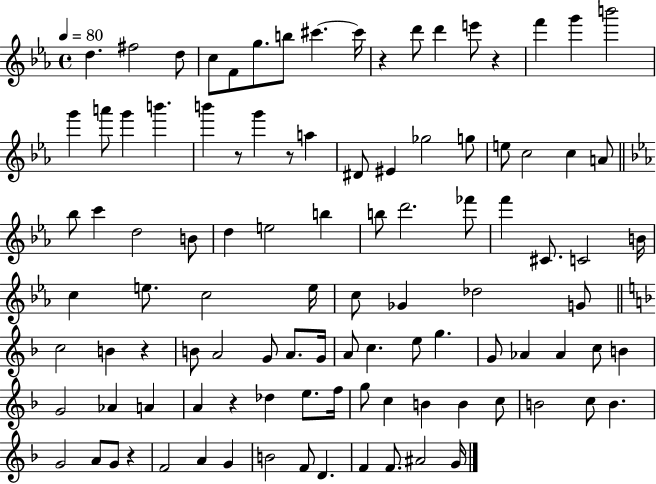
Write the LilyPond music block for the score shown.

{
  \clef treble
  \time 4/4
  \defaultTimeSignature
  \key ees \major
  \tempo 4 = 80
  d''4. fis''2 d''8 | c''8 f'8 g''8. b''8 cis'''4.~ cis'''16 | r4 d'''8 d'''4 e'''8 r4 | f'''4 g'''4 b'''2 | \break g'''4 a'''8 g'''4 b'''4. | b'''4 r8 g'''4 r8 a''4 | dis'8 eis'4 ges''2 g''8 | e''8 c''2 c''4 a'8 | \break \bar "||" \break \key ees \major bes''8 c'''4 d''2 b'8 | d''4 e''2 b''4 | b''8 d'''2. fes'''8 | f'''4 cis'8. c'2 b'16 | \break c''4 e''8. c''2 e''16 | c''8 ges'4 des''2 g'8 | \bar "||" \break \key d \minor c''2 b'4 r4 | b'8 a'2 g'8 a'8. g'16 | a'8 c''4. e''8 g''4. | g'8 aes'4 aes'4 c''8 b'4 | \break g'2 aes'4 a'4 | a'4 r4 des''4 e''8. f''16 | g''8 c''4 b'4 b'4 c''8 | b'2 c''8 b'4. | \break g'2 a'8 g'8 r4 | f'2 a'4 g'4 | b'2 f'8 d'4. | f'4 f'8. ais'2 g'16 | \break \bar "|."
}